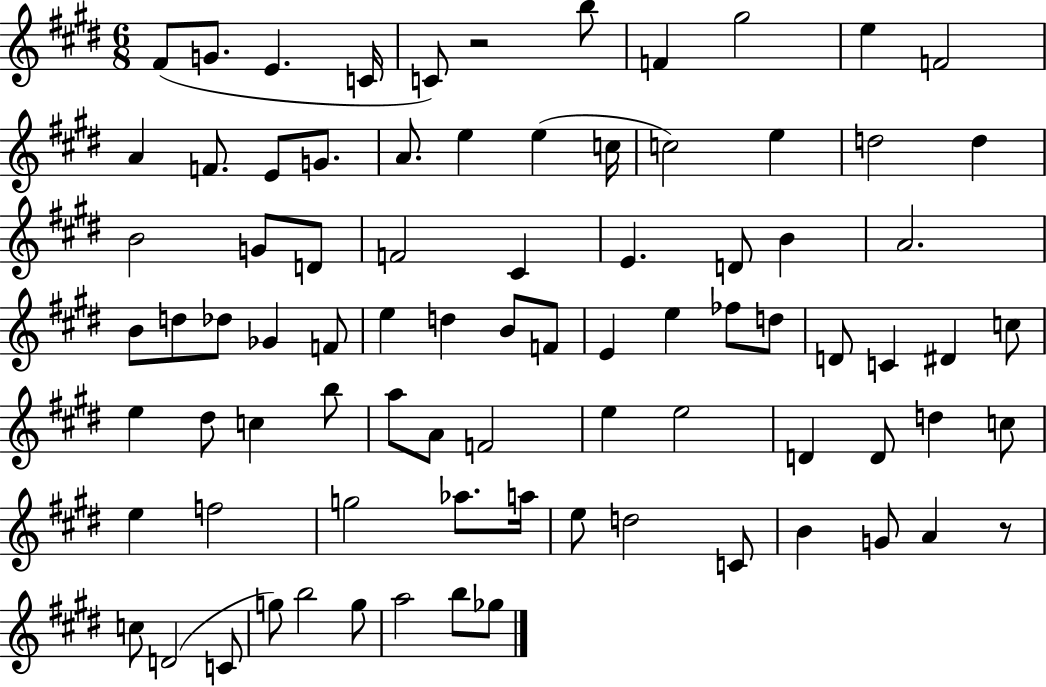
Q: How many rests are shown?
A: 2